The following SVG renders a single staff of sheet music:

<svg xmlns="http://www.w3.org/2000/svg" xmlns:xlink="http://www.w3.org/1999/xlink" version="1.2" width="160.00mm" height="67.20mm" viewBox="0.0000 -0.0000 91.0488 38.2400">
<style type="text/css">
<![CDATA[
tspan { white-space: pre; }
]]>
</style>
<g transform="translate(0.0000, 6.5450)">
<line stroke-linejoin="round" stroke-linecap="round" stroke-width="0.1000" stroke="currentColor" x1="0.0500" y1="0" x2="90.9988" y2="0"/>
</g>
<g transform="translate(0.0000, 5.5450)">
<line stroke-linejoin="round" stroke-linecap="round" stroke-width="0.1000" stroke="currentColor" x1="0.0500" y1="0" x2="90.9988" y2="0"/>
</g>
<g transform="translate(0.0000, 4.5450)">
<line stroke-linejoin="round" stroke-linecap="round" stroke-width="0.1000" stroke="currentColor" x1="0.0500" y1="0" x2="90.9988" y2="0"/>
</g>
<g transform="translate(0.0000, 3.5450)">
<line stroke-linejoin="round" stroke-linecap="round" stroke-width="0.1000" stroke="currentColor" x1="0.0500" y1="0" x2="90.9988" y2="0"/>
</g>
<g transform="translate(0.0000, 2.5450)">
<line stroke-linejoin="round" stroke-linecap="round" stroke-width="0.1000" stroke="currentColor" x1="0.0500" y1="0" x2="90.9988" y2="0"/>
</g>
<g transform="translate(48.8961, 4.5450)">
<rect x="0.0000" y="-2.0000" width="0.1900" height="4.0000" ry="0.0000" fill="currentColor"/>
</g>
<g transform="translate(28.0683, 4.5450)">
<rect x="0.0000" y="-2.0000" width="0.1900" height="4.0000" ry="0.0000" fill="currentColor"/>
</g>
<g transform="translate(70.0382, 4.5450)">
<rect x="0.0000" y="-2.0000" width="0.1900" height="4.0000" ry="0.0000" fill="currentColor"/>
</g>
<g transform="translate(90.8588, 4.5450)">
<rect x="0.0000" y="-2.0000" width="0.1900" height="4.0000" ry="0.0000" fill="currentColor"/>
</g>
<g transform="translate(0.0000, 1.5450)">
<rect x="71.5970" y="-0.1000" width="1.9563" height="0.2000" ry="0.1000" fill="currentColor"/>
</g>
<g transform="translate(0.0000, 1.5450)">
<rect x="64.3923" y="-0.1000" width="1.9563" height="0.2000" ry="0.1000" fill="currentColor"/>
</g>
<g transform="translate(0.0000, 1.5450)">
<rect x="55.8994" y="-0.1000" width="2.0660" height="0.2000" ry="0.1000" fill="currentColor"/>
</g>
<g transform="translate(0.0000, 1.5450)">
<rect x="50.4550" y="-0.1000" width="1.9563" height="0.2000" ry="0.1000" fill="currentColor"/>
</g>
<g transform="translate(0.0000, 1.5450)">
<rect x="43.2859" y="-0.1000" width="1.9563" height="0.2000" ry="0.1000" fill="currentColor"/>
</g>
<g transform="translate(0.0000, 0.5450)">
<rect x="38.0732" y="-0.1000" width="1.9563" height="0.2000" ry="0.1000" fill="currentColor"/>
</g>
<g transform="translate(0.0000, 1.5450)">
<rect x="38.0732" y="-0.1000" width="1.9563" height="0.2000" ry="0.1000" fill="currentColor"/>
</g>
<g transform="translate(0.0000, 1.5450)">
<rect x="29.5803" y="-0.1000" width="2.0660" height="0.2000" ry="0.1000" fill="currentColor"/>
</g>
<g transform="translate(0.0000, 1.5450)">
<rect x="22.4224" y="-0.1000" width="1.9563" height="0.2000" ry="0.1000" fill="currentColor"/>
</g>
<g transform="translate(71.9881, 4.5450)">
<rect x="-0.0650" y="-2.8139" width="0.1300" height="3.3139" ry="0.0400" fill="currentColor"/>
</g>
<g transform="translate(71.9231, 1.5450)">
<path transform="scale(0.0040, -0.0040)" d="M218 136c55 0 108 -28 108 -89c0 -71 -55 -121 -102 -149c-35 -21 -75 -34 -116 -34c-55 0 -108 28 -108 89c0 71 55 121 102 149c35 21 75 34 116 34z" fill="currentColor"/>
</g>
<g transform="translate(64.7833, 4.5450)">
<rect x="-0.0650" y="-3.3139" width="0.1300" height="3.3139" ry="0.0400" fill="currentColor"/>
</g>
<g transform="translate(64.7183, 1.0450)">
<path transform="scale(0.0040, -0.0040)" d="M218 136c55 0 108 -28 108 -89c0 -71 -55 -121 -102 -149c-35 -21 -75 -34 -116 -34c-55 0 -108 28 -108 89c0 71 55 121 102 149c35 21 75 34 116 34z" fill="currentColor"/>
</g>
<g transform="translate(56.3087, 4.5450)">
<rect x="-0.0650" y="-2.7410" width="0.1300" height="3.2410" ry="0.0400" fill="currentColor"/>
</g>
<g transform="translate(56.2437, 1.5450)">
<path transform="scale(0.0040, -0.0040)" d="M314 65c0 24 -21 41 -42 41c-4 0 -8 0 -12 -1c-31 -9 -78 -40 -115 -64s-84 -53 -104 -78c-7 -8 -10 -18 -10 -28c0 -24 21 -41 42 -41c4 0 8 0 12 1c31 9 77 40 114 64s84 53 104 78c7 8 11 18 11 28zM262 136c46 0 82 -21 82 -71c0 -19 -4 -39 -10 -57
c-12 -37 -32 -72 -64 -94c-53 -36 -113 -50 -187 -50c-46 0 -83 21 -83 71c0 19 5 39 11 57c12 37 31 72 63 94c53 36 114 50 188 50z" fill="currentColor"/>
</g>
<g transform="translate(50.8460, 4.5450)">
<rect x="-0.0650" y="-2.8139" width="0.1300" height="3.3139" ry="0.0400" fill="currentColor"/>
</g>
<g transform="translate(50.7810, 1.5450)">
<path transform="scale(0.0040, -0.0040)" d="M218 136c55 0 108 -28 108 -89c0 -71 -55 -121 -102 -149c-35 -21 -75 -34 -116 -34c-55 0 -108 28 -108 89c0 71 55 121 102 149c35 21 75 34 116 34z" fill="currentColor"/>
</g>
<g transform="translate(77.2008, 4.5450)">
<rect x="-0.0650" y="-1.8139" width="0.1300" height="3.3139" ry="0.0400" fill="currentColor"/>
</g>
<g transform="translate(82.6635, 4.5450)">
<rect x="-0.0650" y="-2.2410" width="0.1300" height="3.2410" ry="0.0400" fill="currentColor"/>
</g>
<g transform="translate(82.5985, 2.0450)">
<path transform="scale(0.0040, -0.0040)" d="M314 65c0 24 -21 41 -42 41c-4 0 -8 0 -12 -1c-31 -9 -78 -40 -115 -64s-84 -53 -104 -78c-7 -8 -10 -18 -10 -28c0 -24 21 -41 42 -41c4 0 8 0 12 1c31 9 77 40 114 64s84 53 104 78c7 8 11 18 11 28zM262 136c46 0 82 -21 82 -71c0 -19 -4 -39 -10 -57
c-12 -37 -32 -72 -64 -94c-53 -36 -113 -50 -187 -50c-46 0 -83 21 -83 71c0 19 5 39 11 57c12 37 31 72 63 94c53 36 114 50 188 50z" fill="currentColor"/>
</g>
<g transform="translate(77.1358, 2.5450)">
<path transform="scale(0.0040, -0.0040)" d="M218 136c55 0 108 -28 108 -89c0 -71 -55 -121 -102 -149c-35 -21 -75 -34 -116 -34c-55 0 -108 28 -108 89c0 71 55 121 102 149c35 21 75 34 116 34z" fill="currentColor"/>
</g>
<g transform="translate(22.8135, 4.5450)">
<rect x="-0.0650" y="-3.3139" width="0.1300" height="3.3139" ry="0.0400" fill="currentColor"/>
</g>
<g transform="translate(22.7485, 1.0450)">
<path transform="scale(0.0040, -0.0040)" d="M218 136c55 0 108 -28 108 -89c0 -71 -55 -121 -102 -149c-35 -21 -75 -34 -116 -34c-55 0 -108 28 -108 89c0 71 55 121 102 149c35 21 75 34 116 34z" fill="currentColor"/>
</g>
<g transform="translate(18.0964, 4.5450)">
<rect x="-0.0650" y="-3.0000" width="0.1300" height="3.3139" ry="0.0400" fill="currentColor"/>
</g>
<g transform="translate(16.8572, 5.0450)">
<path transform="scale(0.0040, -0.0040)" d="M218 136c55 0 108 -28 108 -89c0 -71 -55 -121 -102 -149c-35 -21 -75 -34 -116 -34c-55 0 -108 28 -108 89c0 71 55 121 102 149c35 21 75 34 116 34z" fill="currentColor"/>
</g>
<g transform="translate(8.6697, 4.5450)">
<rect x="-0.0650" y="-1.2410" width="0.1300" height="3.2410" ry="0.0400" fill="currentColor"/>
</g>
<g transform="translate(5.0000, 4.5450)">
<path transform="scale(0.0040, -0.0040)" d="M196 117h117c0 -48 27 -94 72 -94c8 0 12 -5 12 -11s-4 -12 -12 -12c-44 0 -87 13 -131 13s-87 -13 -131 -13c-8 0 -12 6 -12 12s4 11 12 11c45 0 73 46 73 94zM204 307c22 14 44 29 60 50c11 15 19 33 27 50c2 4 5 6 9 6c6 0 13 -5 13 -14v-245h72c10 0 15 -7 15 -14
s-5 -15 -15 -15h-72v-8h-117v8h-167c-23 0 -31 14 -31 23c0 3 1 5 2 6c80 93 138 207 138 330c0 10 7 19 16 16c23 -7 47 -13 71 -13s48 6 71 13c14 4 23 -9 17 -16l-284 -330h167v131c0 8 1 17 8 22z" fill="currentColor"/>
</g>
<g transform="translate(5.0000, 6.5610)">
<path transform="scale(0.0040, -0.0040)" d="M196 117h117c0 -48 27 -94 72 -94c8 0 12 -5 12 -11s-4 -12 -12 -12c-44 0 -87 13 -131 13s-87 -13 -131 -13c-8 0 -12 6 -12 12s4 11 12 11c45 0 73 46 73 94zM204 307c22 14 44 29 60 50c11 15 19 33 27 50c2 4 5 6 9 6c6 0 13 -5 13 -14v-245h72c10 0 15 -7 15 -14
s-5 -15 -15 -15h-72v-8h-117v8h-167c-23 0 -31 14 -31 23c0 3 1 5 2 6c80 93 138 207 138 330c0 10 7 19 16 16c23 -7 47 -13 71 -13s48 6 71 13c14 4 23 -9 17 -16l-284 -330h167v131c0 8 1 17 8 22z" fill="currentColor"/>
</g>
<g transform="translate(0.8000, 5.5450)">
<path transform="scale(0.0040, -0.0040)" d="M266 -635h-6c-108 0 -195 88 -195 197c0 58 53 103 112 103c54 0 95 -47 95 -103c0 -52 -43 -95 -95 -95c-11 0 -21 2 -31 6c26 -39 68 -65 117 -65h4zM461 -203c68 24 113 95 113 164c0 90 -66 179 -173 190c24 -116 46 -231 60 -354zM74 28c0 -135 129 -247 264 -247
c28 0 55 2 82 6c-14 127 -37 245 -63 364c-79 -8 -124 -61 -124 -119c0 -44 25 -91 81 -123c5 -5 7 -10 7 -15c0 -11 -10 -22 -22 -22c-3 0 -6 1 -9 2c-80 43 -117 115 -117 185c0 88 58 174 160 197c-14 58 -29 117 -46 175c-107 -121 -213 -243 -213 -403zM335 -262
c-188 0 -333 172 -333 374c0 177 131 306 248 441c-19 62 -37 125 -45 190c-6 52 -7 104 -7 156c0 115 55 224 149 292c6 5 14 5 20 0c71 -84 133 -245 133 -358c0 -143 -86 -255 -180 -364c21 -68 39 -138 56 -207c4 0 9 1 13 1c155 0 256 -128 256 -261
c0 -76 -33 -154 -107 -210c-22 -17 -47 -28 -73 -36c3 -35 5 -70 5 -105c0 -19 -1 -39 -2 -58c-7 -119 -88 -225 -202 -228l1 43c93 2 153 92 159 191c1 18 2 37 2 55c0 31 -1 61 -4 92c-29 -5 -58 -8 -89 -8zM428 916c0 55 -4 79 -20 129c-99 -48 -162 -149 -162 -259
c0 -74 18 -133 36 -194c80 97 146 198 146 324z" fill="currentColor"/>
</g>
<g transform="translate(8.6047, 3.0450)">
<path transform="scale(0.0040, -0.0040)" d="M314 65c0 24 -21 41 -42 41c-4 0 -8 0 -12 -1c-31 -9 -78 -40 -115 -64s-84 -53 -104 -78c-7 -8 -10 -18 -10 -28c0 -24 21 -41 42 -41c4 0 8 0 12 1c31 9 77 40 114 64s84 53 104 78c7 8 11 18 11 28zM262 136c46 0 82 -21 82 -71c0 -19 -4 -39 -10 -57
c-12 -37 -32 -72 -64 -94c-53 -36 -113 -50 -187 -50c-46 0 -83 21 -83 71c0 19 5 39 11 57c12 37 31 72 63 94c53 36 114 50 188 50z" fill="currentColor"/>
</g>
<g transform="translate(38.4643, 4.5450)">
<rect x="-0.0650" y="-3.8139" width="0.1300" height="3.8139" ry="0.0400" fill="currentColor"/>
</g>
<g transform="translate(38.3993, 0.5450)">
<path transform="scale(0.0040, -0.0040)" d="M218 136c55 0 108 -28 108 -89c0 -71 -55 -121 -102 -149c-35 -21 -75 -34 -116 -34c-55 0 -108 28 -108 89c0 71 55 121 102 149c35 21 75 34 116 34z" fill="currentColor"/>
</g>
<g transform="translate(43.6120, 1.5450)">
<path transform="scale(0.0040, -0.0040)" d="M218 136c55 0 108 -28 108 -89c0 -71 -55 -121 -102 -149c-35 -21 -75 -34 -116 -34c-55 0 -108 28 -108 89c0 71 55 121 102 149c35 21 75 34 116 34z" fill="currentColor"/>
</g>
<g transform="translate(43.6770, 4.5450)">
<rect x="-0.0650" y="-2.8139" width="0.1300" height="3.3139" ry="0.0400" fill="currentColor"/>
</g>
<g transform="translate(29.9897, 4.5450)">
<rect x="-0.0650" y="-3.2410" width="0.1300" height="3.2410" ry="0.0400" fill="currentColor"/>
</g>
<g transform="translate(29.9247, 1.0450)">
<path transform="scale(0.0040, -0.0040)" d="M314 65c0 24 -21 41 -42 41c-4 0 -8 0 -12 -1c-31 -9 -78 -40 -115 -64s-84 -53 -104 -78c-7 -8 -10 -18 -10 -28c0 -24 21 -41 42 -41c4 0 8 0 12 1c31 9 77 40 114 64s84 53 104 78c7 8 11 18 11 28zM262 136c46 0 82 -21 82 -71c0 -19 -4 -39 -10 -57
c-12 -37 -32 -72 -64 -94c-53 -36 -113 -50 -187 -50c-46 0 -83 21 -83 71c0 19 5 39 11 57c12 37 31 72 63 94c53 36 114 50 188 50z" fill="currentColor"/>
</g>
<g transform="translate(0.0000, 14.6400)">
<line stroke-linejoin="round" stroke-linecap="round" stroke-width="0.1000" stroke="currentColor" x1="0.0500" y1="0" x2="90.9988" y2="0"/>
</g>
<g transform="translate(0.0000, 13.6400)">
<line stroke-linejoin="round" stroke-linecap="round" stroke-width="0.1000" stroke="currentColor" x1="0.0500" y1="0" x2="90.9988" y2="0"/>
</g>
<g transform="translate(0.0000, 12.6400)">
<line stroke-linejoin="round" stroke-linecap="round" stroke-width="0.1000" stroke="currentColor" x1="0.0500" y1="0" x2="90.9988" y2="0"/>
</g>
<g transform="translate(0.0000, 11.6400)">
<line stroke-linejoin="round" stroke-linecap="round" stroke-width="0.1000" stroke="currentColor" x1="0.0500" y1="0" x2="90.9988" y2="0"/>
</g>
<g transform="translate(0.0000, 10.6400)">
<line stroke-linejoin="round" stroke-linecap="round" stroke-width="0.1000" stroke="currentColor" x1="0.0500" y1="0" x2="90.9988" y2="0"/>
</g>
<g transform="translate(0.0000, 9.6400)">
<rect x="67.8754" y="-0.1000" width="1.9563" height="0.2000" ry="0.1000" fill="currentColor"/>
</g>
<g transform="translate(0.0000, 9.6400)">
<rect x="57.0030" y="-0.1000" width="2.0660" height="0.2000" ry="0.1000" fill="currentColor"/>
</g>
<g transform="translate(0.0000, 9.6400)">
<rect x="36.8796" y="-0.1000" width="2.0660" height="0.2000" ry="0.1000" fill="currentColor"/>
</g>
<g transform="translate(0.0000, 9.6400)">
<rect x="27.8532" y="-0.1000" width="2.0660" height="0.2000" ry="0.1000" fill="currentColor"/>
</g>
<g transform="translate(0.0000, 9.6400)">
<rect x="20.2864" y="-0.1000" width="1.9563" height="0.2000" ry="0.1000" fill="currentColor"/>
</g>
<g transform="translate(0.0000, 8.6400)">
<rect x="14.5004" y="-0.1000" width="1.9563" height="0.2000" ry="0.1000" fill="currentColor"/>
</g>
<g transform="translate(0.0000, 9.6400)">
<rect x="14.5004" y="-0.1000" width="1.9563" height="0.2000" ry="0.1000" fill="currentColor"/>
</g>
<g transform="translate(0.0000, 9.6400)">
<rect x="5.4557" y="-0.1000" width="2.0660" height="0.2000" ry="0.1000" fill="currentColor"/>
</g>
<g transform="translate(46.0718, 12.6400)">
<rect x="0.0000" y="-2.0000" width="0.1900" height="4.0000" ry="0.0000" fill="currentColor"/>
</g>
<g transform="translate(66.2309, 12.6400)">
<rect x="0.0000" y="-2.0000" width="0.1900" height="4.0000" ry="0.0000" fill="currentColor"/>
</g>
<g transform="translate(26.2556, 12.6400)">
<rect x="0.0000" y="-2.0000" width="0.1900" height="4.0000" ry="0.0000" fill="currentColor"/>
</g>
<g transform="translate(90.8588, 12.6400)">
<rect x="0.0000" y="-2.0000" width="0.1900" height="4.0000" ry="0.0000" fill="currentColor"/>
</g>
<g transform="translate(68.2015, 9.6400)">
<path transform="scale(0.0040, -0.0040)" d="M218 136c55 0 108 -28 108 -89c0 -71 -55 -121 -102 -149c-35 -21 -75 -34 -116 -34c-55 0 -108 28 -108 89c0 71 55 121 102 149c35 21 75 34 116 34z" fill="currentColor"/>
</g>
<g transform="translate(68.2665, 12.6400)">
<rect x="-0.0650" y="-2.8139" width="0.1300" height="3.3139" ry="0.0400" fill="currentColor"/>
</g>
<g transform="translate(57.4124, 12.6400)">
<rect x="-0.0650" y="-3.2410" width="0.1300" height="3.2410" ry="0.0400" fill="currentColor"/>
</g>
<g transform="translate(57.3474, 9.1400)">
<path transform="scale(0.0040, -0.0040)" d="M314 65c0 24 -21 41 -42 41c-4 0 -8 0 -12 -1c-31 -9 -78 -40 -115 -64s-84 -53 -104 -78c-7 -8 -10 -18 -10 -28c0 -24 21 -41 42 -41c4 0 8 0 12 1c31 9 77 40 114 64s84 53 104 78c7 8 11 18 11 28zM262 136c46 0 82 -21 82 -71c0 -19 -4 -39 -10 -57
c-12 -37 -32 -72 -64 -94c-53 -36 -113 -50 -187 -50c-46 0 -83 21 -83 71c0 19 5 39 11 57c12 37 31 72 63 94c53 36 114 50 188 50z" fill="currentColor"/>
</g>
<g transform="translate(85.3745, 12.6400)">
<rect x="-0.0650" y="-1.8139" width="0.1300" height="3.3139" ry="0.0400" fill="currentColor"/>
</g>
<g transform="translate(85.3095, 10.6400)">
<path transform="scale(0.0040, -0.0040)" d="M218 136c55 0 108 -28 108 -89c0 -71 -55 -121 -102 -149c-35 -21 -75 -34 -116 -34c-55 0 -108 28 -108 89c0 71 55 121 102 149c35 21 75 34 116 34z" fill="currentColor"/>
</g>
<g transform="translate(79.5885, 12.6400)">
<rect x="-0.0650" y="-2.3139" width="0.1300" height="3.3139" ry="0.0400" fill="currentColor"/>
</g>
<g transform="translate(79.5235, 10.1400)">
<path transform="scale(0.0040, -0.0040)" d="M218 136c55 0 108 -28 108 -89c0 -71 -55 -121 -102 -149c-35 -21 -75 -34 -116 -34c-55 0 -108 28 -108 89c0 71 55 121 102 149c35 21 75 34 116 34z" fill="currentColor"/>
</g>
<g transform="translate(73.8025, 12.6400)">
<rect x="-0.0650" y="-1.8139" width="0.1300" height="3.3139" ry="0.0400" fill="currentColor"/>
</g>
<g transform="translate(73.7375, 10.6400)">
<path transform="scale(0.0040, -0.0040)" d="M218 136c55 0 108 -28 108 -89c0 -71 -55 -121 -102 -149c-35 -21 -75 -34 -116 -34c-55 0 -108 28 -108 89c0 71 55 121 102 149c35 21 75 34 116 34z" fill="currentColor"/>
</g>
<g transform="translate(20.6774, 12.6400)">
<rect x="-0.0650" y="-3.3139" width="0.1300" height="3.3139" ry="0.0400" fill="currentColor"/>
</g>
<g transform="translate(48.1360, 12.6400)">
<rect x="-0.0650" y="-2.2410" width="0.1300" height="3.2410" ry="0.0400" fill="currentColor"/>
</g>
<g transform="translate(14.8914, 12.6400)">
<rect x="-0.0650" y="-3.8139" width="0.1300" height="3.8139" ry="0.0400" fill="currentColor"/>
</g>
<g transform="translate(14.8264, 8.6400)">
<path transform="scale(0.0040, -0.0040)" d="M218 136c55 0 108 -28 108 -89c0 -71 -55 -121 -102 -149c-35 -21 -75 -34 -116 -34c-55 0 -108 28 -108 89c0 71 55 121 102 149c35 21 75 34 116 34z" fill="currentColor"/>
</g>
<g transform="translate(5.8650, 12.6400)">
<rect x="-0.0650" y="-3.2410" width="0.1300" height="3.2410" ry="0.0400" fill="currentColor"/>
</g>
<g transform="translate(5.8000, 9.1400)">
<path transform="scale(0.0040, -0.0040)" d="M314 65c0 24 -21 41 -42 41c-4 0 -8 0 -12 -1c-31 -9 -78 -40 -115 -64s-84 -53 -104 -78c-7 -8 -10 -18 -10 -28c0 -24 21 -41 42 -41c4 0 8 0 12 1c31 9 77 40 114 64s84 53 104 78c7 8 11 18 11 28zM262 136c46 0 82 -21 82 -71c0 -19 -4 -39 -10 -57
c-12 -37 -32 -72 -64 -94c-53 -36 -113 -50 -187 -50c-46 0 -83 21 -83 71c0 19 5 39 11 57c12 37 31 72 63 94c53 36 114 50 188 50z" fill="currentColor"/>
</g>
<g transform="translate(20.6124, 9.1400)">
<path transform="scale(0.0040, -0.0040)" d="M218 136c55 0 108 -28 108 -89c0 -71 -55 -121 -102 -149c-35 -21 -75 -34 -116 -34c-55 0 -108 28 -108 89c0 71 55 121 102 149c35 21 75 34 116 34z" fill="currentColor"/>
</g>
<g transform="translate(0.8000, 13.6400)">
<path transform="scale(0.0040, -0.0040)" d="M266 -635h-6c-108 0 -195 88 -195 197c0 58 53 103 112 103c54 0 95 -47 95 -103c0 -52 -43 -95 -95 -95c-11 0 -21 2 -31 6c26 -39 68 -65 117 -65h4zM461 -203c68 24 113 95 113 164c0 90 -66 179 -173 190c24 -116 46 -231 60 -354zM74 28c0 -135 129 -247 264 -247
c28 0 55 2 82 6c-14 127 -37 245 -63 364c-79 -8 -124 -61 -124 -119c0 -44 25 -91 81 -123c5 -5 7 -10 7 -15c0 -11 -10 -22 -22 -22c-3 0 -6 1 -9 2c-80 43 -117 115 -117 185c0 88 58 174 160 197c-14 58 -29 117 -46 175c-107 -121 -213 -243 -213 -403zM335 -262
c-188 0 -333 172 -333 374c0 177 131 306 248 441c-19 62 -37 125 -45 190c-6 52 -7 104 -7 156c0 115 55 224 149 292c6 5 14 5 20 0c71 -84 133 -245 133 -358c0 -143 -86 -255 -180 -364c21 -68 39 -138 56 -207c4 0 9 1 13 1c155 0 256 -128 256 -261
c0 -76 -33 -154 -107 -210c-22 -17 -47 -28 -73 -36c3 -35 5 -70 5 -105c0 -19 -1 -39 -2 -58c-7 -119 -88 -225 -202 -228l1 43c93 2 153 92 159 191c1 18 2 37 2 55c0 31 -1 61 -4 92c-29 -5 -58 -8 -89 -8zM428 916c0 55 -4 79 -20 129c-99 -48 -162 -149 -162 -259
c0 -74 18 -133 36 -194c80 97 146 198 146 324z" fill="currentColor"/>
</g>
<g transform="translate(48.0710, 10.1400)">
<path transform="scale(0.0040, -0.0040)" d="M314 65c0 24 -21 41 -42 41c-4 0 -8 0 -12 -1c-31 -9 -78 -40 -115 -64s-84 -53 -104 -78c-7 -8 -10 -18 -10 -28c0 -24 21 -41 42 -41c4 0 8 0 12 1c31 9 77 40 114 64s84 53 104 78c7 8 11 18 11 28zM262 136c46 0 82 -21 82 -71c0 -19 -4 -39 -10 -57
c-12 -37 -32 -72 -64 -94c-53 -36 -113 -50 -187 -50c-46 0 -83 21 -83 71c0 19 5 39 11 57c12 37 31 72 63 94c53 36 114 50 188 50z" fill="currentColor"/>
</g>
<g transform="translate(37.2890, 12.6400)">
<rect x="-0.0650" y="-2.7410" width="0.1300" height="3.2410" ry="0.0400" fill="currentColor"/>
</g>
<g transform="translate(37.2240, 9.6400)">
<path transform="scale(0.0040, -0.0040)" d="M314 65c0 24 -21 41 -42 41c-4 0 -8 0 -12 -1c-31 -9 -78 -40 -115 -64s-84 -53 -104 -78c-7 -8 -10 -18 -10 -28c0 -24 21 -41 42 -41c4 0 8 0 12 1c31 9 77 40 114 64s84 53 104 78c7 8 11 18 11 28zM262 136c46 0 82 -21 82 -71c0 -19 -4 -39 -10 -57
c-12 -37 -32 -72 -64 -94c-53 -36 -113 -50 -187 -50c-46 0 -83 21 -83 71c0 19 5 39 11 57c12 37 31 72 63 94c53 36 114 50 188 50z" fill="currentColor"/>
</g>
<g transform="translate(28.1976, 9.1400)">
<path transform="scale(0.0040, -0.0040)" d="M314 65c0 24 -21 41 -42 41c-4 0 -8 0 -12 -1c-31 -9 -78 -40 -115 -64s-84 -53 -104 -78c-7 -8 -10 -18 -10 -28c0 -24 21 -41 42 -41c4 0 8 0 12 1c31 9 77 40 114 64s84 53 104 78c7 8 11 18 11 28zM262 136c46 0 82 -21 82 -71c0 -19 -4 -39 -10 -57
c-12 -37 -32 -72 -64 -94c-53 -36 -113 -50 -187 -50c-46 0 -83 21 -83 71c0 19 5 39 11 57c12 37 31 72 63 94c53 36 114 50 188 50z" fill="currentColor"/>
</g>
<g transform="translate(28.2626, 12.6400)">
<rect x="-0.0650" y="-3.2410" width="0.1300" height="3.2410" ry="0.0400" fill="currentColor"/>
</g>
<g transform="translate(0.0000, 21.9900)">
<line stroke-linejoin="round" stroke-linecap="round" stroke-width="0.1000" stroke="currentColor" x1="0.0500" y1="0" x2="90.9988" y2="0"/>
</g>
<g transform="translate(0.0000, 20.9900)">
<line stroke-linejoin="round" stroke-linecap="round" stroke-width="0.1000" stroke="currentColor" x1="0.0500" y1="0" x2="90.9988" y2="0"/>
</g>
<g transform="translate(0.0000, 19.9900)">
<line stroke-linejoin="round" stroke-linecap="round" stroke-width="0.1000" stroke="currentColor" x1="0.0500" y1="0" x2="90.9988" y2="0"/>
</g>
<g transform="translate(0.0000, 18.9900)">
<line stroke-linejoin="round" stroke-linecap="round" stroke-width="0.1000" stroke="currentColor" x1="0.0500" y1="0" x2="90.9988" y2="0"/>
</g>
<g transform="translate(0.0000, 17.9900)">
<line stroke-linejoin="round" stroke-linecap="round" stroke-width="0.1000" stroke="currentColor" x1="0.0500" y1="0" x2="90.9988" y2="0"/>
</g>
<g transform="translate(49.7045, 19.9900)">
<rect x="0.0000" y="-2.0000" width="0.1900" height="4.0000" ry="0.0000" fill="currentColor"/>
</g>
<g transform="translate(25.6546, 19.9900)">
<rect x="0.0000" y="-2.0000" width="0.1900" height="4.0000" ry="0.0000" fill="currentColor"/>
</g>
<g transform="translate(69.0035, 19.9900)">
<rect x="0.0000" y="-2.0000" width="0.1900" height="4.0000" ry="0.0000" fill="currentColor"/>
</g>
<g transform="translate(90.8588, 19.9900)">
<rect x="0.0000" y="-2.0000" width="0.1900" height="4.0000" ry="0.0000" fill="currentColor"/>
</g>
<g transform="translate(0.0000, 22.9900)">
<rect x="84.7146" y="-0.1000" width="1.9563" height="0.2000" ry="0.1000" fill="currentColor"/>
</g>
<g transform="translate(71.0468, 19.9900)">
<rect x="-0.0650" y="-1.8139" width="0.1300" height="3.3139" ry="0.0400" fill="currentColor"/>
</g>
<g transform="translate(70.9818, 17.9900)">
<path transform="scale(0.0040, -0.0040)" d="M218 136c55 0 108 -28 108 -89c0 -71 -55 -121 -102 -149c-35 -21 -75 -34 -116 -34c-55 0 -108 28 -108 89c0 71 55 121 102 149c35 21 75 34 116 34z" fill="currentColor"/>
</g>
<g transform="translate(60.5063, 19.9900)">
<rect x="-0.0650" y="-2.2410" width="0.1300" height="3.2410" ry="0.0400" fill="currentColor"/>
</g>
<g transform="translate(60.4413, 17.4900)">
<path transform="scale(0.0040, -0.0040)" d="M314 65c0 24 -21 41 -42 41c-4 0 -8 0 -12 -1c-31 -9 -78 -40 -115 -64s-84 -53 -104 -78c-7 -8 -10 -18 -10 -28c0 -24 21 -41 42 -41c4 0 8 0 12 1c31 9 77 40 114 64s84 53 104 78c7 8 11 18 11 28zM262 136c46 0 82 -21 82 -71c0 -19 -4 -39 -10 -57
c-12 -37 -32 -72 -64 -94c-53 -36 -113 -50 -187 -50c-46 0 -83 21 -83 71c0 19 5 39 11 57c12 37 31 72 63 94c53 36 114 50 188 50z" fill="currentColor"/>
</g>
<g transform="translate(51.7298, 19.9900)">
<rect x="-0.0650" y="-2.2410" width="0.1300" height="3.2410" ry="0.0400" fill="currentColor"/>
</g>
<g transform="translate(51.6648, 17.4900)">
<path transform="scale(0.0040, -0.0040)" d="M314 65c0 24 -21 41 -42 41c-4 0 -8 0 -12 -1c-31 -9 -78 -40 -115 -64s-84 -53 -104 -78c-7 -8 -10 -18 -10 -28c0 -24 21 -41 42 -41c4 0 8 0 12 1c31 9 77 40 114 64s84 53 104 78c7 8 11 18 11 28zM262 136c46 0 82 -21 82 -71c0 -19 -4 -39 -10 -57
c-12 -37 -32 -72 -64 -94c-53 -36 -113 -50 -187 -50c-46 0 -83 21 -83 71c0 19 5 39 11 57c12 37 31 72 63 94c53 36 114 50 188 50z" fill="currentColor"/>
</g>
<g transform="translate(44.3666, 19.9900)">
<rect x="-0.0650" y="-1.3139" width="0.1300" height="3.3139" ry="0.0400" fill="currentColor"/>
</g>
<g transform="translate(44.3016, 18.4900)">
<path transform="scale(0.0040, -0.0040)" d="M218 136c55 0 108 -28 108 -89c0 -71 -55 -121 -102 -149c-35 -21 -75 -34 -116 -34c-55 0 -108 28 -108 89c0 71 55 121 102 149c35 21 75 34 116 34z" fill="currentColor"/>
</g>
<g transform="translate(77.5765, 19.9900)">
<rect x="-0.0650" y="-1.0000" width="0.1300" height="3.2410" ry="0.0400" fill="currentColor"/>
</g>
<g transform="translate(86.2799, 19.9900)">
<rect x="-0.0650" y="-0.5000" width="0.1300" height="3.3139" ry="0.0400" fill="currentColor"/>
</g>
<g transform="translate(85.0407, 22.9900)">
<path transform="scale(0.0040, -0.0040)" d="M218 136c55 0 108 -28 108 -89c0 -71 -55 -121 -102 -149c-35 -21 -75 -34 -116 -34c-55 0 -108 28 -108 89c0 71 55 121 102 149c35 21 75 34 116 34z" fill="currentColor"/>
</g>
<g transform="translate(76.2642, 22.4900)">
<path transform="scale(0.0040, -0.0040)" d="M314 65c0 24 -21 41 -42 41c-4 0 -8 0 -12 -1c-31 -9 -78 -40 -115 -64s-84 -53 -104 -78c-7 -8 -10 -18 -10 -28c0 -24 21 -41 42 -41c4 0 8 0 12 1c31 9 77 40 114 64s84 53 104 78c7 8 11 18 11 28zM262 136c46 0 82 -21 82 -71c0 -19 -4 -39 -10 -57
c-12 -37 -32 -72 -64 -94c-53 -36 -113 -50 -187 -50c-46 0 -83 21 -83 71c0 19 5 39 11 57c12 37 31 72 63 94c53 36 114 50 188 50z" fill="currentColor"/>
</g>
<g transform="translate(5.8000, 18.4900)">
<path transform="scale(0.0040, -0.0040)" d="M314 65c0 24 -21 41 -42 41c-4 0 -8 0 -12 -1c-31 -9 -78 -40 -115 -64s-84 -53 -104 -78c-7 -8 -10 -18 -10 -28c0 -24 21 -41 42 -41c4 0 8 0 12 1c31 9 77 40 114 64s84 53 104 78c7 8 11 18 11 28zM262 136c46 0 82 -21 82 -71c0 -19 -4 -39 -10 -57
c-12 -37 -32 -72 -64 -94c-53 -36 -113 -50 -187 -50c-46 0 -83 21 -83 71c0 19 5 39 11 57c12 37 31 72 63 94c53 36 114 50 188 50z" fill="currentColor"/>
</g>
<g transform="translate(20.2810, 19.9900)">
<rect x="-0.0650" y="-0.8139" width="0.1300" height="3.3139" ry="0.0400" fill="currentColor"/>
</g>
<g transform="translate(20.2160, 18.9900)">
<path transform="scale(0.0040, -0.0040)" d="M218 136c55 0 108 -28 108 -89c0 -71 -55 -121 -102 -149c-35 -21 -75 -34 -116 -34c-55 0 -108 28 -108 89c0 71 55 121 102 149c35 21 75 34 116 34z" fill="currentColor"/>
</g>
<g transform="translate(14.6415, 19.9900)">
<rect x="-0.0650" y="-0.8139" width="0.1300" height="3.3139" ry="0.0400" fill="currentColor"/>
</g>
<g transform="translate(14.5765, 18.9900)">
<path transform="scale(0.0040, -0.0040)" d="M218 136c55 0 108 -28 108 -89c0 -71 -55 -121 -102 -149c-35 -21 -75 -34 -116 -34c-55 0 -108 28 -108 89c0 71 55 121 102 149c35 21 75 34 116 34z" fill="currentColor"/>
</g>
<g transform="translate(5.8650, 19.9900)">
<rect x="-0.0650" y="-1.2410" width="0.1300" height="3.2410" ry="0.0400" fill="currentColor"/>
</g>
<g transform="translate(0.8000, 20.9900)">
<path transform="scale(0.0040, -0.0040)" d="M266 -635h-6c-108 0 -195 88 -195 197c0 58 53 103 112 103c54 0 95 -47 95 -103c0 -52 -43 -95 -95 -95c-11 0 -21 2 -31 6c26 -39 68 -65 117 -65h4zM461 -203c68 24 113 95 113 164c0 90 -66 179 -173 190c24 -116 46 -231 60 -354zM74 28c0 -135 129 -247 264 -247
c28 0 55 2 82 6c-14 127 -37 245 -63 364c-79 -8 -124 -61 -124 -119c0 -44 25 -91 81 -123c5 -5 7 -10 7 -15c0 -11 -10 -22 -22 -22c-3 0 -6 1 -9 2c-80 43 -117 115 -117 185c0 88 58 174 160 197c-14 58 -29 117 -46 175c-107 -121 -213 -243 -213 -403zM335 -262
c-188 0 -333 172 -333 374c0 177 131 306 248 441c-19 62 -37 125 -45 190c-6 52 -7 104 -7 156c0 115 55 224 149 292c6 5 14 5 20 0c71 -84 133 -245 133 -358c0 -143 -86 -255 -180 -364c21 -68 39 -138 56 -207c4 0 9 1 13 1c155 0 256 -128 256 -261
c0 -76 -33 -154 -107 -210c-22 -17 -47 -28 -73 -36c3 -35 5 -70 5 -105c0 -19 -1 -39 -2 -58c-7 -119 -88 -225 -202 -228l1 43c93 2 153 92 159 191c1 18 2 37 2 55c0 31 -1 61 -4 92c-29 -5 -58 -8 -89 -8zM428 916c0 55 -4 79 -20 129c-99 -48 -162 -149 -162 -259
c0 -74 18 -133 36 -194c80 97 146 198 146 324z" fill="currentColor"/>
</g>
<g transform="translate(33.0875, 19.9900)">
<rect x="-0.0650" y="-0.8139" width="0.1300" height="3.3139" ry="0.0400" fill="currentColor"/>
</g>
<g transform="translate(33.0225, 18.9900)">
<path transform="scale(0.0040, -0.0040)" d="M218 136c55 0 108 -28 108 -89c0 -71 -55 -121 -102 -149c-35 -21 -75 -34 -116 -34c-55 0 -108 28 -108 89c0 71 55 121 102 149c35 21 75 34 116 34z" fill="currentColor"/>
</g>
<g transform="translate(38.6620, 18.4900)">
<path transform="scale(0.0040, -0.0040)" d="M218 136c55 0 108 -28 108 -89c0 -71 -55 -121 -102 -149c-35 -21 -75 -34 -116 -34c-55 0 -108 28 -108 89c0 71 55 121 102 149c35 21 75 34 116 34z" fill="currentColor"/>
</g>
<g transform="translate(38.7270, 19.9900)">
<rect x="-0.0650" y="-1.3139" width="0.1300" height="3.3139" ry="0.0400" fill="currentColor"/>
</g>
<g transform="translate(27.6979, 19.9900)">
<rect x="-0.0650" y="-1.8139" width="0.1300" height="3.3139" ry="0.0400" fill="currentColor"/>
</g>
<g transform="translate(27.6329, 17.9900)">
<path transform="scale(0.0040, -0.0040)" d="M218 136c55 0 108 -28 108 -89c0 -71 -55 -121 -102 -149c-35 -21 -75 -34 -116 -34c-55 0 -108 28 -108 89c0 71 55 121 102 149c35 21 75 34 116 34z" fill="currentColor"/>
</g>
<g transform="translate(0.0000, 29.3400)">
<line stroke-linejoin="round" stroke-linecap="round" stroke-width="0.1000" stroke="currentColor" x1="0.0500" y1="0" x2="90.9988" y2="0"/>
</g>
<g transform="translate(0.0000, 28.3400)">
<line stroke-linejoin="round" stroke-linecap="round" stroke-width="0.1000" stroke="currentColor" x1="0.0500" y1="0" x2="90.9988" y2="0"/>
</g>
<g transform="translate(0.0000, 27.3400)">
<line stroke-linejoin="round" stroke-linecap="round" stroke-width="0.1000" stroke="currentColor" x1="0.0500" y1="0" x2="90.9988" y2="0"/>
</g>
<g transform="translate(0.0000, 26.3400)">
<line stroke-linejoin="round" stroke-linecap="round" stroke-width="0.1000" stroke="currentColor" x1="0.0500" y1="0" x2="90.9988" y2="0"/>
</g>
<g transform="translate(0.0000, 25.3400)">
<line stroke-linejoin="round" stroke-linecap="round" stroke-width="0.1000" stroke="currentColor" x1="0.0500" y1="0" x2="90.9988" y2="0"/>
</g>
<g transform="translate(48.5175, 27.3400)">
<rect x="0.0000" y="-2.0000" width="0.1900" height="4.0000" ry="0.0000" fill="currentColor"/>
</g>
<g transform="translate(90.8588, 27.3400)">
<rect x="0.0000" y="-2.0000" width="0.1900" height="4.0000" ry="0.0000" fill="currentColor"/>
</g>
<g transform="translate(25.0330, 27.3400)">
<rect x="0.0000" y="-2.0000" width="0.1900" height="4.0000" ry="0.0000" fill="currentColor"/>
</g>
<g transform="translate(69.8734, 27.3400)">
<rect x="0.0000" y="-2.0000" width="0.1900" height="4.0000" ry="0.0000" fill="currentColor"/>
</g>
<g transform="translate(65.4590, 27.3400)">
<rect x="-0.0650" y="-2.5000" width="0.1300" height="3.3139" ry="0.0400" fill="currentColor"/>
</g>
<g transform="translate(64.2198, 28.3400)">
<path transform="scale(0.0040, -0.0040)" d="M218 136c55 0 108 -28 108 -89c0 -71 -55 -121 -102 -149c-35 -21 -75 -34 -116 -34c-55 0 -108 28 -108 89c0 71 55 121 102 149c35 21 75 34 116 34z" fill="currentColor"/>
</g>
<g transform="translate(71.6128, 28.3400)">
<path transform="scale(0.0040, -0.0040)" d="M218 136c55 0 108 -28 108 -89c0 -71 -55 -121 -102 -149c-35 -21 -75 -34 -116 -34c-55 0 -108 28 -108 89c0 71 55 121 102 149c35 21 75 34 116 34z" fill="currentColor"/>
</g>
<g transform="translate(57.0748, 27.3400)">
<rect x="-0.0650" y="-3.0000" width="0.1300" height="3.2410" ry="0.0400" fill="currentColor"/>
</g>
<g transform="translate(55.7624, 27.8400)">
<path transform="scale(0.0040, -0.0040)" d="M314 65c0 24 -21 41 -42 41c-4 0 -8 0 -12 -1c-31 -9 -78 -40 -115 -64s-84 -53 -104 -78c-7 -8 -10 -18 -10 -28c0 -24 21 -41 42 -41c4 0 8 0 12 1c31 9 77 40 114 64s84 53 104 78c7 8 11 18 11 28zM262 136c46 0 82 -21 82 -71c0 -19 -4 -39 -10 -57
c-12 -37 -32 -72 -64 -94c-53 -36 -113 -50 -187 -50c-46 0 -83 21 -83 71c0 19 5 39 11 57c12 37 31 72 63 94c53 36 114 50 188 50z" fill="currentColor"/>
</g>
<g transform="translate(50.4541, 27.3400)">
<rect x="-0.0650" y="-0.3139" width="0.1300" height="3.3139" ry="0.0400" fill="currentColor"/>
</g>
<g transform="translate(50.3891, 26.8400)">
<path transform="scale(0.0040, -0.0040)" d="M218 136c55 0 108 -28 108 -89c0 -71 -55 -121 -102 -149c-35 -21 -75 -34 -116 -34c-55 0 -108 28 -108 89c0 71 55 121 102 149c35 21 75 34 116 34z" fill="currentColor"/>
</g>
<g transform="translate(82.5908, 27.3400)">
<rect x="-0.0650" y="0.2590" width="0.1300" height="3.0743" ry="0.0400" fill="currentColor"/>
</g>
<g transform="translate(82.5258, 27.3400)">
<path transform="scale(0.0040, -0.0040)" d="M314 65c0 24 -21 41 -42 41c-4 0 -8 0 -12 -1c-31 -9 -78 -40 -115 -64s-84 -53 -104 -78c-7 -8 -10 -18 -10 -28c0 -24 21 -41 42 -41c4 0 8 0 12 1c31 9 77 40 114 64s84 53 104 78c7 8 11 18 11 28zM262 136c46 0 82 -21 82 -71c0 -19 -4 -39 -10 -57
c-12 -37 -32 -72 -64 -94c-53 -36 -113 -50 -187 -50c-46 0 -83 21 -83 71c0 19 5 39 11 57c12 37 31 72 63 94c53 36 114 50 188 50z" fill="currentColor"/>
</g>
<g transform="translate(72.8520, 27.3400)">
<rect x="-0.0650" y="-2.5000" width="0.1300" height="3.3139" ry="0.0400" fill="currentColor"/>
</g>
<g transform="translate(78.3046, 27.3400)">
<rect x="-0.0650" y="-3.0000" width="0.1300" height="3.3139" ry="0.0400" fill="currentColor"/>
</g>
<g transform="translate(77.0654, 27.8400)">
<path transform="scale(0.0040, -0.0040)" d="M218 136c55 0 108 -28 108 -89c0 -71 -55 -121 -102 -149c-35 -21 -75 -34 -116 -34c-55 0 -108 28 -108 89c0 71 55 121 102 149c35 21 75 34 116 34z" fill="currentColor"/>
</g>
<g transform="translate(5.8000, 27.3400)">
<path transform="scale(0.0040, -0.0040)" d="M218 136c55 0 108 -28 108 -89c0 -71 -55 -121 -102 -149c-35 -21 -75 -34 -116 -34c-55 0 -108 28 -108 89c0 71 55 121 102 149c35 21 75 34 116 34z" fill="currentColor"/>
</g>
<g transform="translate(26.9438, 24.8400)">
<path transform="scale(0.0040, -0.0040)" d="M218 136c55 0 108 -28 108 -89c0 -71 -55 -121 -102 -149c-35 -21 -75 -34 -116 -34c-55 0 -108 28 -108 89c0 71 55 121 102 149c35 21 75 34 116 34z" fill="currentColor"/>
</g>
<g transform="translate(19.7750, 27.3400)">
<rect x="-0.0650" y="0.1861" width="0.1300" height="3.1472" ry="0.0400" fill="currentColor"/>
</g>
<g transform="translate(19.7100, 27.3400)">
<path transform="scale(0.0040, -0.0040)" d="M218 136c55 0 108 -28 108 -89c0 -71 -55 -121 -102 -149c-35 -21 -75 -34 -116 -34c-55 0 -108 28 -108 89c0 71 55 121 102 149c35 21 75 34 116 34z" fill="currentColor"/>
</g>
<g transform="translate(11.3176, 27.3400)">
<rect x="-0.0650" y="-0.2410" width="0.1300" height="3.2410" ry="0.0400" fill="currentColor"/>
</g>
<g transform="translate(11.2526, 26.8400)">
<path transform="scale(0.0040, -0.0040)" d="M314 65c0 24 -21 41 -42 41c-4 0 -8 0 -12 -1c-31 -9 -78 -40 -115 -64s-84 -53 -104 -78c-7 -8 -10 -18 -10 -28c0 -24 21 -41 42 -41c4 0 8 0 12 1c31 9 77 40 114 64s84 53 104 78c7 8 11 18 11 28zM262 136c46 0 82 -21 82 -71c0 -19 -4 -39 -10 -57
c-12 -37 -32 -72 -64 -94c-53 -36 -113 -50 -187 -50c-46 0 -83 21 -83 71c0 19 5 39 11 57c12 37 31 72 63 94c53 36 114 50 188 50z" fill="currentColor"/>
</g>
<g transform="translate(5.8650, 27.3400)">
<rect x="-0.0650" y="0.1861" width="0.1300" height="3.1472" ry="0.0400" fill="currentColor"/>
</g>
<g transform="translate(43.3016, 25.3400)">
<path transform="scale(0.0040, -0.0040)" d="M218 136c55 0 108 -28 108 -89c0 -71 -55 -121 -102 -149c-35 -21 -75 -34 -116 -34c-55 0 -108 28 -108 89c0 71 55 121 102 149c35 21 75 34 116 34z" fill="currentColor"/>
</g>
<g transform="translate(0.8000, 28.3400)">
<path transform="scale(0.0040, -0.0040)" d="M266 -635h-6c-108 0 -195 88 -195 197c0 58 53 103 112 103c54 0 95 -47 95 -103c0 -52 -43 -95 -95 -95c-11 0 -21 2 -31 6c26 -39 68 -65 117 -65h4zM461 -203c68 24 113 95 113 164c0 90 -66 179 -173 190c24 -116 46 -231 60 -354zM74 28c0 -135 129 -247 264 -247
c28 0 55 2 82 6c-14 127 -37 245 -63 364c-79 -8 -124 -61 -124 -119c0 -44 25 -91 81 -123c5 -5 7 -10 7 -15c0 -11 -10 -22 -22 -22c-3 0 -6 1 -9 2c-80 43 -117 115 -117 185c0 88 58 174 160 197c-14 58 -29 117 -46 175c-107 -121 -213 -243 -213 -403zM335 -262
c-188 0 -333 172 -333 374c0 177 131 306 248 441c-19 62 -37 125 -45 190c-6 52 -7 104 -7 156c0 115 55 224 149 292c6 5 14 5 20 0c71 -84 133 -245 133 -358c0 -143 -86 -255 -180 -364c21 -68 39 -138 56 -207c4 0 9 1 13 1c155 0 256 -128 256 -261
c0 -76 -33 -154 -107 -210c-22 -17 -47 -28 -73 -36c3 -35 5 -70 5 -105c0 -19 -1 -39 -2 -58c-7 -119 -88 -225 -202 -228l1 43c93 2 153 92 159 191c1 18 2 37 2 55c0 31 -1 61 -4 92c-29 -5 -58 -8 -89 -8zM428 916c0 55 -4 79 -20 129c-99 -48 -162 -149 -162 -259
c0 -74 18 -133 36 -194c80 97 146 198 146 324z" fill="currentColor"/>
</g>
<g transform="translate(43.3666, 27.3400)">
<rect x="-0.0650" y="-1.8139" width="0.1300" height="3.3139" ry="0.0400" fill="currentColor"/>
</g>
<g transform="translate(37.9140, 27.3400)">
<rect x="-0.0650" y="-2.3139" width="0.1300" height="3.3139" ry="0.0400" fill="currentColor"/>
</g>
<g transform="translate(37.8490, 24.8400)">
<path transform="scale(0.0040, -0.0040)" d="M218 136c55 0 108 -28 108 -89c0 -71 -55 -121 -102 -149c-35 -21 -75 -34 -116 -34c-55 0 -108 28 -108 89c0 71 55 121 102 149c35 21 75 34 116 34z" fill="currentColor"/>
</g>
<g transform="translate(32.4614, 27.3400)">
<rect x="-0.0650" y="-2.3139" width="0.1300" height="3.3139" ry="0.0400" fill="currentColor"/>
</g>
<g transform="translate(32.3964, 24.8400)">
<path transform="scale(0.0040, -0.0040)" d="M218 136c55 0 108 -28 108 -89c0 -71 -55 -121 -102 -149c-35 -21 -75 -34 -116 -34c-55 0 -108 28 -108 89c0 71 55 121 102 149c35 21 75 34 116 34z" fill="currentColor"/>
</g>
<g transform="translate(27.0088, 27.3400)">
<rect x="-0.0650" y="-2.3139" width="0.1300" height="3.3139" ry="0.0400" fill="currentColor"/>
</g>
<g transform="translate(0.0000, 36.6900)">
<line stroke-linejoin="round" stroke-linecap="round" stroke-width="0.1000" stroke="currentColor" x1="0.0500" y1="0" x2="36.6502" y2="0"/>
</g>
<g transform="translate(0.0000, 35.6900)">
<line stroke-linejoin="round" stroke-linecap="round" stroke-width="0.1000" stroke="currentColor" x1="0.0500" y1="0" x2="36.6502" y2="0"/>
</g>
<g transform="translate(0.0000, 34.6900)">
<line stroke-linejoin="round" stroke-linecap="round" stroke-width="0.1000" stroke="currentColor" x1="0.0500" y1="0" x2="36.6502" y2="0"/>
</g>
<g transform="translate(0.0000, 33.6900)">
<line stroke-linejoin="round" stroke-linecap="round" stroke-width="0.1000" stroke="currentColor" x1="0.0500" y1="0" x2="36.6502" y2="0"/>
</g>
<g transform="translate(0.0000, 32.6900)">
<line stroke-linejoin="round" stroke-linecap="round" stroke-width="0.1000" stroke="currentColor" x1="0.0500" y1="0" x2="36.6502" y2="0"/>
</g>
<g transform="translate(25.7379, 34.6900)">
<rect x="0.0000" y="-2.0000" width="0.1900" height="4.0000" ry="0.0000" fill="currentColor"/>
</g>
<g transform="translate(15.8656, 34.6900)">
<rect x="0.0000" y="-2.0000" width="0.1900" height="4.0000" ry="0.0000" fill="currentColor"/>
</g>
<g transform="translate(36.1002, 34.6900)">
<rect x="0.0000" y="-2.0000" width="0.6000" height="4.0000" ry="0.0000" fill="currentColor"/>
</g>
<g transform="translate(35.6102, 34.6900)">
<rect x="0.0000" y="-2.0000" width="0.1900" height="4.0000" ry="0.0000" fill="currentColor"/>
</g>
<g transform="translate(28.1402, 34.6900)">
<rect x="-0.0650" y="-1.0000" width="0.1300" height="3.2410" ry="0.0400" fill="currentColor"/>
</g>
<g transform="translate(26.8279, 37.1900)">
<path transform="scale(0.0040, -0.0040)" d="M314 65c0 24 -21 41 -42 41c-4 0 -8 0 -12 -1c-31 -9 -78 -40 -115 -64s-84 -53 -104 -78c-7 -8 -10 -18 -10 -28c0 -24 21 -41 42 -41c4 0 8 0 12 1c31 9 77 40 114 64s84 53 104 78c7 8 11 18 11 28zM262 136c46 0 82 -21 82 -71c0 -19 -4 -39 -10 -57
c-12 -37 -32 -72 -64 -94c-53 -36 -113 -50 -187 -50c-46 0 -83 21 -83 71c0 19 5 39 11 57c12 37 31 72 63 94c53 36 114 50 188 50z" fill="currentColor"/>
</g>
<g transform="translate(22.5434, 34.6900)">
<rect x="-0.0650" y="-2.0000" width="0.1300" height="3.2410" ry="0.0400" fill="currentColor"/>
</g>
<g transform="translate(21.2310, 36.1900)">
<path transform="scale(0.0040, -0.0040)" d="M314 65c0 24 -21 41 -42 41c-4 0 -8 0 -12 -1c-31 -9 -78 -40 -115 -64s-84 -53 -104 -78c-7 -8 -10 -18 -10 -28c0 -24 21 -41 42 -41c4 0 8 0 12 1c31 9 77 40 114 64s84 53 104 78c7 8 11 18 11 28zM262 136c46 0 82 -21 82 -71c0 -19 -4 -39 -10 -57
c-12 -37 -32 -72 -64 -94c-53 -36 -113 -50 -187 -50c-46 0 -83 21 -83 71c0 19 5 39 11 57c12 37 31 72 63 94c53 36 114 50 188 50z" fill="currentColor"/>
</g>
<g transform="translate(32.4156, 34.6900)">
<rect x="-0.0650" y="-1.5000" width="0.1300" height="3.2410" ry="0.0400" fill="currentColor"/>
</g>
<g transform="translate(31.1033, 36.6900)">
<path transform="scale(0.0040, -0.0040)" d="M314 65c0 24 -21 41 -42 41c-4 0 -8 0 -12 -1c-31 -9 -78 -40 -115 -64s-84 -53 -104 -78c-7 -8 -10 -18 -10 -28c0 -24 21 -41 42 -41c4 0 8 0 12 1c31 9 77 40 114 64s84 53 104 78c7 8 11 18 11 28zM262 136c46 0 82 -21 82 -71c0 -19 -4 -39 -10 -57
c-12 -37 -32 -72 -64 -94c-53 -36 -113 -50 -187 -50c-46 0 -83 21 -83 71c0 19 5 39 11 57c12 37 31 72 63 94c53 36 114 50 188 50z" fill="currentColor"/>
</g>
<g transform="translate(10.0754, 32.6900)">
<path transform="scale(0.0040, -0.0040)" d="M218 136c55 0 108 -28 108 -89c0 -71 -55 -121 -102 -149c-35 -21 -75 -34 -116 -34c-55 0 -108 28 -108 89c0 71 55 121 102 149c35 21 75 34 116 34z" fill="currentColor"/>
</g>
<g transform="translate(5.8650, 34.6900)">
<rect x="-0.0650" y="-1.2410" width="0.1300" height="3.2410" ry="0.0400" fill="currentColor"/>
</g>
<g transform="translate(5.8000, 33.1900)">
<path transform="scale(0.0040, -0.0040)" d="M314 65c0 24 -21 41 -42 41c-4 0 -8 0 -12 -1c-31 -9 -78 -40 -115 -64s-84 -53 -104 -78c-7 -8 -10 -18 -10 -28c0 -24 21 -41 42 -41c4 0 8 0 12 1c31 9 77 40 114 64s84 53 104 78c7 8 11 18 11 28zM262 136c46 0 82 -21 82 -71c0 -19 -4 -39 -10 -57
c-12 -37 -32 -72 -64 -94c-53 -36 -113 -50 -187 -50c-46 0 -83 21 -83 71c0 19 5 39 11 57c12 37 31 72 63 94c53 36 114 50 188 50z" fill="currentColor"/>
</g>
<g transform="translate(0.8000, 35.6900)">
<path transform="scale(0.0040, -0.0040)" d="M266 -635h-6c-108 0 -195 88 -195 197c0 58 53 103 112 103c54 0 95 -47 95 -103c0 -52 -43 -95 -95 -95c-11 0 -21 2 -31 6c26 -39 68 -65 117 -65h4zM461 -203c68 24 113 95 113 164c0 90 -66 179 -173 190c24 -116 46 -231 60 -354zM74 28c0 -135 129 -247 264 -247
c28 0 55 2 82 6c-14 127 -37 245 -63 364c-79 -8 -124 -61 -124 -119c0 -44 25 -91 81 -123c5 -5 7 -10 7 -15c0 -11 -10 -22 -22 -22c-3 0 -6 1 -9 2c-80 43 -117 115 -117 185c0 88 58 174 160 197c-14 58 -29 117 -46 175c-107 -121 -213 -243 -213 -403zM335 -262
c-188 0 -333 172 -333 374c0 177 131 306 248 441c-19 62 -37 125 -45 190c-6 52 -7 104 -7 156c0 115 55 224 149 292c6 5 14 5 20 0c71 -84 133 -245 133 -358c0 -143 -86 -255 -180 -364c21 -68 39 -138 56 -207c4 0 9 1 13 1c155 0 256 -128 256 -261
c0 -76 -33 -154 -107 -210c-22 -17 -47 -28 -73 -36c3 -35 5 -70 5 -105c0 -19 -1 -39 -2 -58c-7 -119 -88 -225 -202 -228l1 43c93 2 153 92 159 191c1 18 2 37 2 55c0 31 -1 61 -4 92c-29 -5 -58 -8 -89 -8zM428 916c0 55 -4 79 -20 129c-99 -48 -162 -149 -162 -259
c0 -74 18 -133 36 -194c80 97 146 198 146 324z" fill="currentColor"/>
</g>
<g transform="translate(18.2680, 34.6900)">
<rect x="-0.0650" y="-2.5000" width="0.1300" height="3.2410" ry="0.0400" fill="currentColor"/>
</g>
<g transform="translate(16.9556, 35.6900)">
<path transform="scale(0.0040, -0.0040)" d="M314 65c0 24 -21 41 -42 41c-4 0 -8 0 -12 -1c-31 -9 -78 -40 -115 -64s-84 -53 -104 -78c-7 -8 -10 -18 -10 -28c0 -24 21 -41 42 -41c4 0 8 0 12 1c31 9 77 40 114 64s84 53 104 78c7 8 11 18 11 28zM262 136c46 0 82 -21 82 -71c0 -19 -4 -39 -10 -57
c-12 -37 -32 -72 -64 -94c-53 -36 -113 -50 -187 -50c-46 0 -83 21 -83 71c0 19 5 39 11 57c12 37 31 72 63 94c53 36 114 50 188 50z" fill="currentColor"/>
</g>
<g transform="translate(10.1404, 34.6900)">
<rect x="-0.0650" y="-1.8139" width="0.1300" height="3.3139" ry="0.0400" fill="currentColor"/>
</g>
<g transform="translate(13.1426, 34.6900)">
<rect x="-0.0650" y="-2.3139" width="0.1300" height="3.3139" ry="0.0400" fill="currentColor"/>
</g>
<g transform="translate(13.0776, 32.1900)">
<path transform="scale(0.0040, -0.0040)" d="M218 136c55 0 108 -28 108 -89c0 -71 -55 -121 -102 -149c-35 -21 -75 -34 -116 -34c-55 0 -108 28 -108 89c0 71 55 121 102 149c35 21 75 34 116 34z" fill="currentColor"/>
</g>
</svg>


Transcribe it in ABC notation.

X:1
T:
M:4/4
L:1/8
K:C
e4 A2 b2 | b4 c'2 a2 | a2 a4 b2 | a2 f2 g4 |
b4 c'2 b2 | b4 a4 | g4 b4 | a2 f2 g2 f2 |
e4 d2 d2 | f2 d2 e2 e2 | g4 g4 | f2 D4 C2 |
B2 c4 B2 | g2 g2 g2 f2 | c2 A4 G2 | G2 A2 B4 |
e4 f2 g2 | G4 F4 | D4 E4 |]